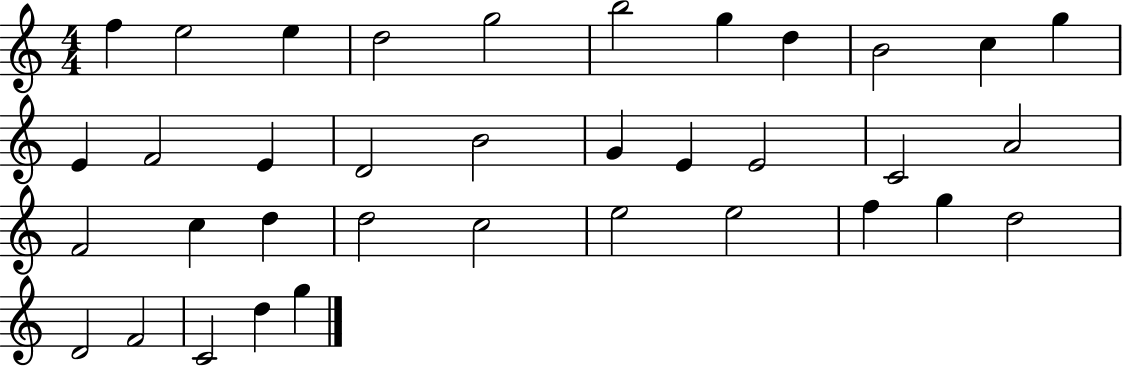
{
  \clef treble
  \numericTimeSignature
  \time 4/4
  \key c \major
  f''4 e''2 e''4 | d''2 g''2 | b''2 g''4 d''4 | b'2 c''4 g''4 | \break e'4 f'2 e'4 | d'2 b'2 | g'4 e'4 e'2 | c'2 a'2 | \break f'2 c''4 d''4 | d''2 c''2 | e''2 e''2 | f''4 g''4 d''2 | \break d'2 f'2 | c'2 d''4 g''4 | \bar "|."
}